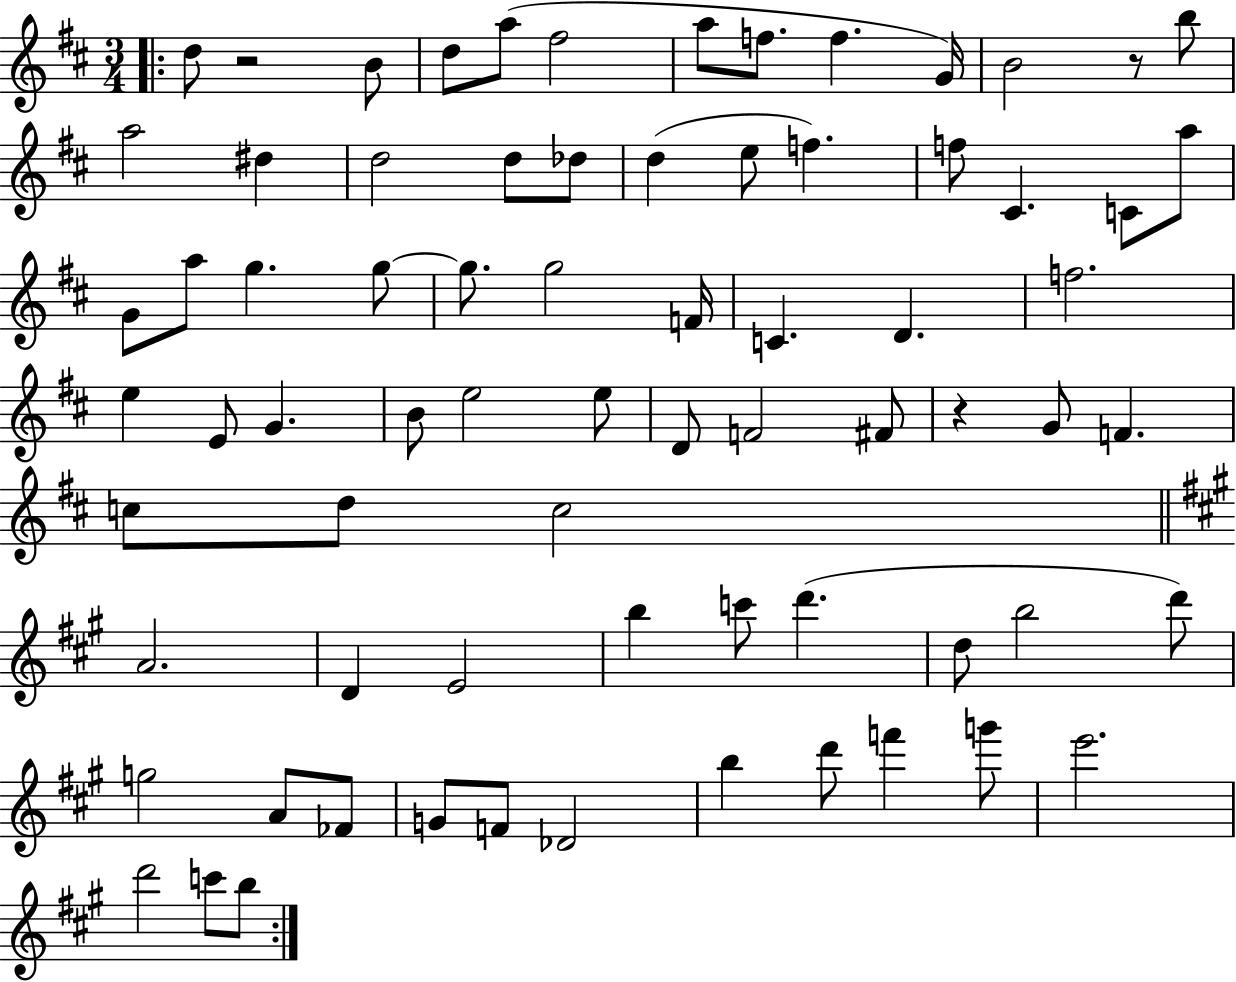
{
  \clef treble
  \numericTimeSignature
  \time 3/4
  \key d \major
  \repeat volta 2 { \bar ".|:" d''8 r2 b'8 | d''8 a''8( fis''2 | a''8 f''8. f''4. g'16) | b'2 r8 b''8 | \break a''2 dis''4 | d''2 d''8 des''8 | d''4( e''8 f''4.) | f''8 cis'4. c'8 a''8 | \break g'8 a''8 g''4. g''8~ | g''8. g''2 f'16 | c'4. d'4. | f''2. | \break e''4 e'8 g'4. | b'8 e''2 e''8 | d'8 f'2 fis'8 | r4 g'8 f'4. | \break c''8 d''8 c''2 | \bar "||" \break \key a \major a'2. | d'4 e'2 | b''4 c'''8 d'''4.( | d''8 b''2 d'''8) | \break g''2 a'8 fes'8 | g'8 f'8 des'2 | b''4 d'''8 f'''4 g'''8 | e'''2. | \break d'''2 c'''8 b''8 | }
}